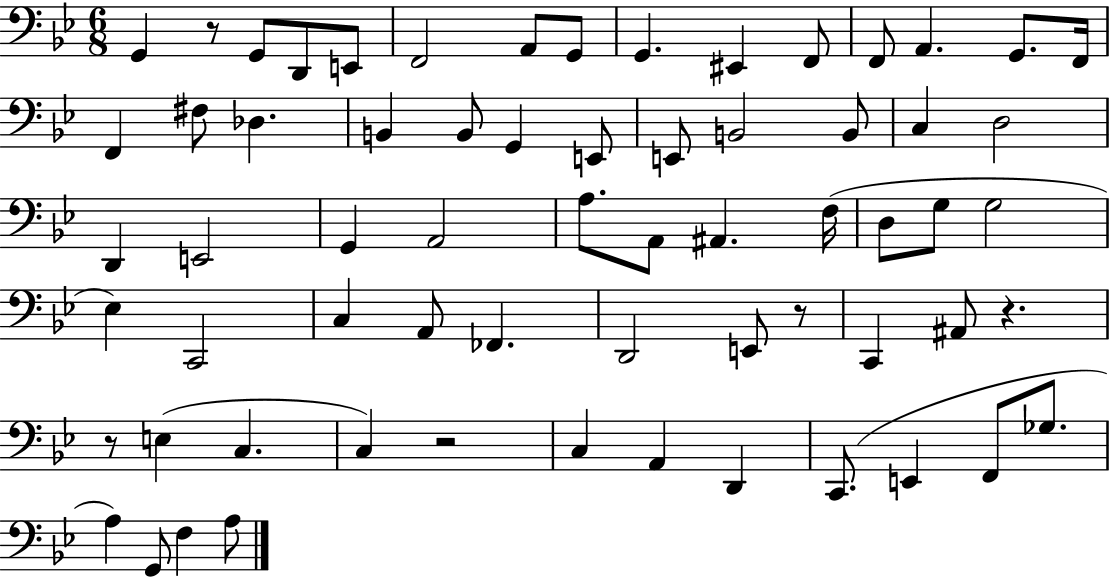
{
  \clef bass
  \numericTimeSignature
  \time 6/8
  \key bes \major
  g,4 r8 g,8 d,8 e,8 | f,2 a,8 g,8 | g,4. eis,4 f,8 | f,8 a,4. g,8. f,16 | \break f,4 fis8 des4. | b,4 b,8 g,4 e,8 | e,8 b,2 b,8 | c4 d2 | \break d,4 e,2 | g,4 a,2 | a8. a,8 ais,4. f16( | d8 g8 g2 | \break ees4) c,2 | c4 a,8 fes,4. | d,2 e,8 r8 | c,4 ais,8 r4. | \break r8 e4( c4. | c4) r2 | c4 a,4 d,4 | c,8.( e,4 f,8 ges8. | \break a4) g,8 f4 a8 | \bar "|."
}